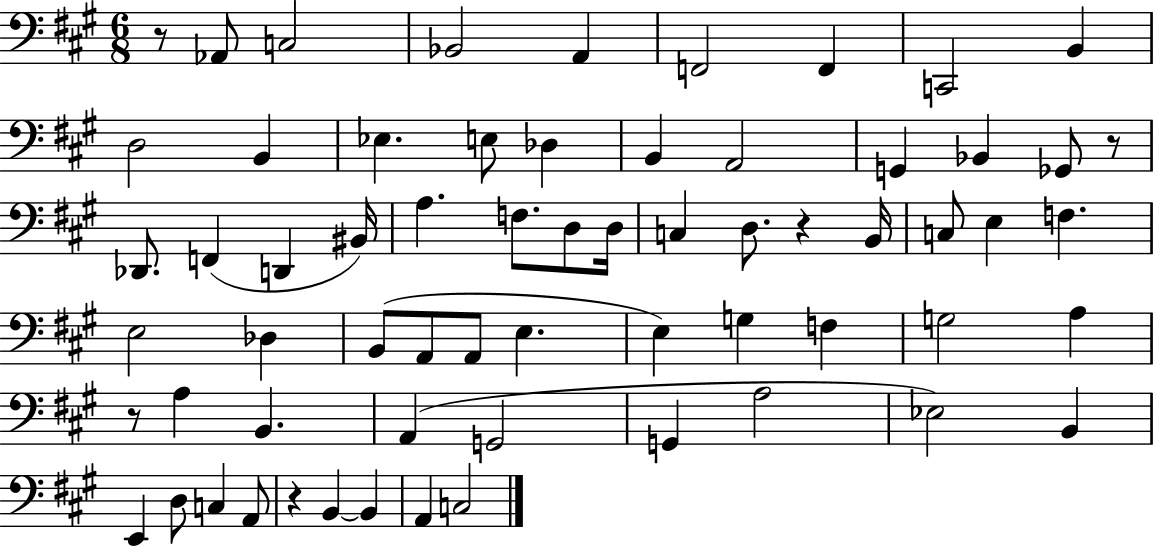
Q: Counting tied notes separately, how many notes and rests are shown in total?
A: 64